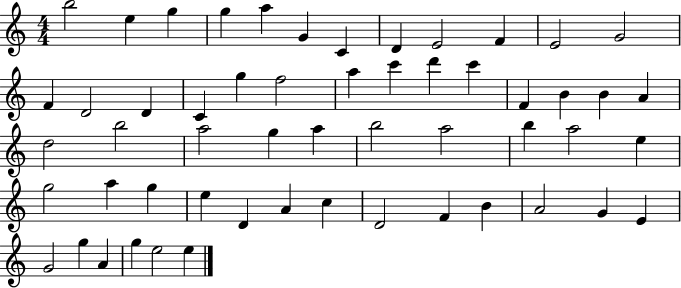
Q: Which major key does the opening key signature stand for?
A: C major